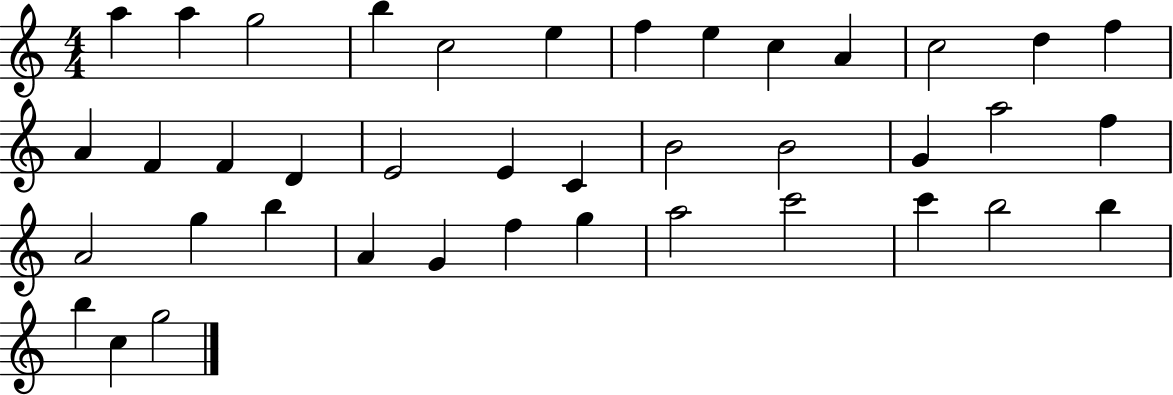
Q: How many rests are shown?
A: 0